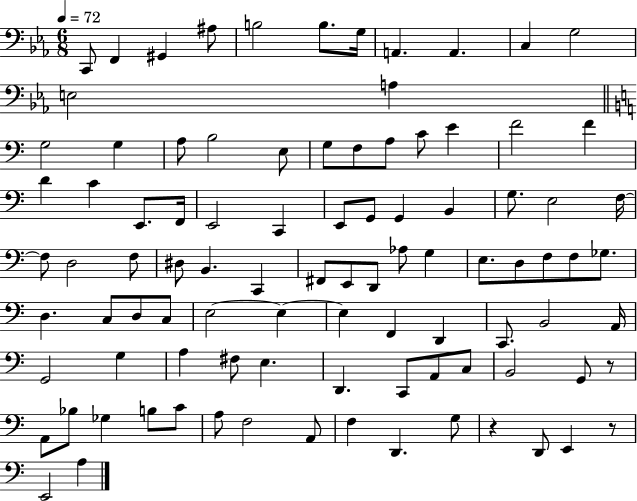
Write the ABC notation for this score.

X:1
T:
M:6/8
L:1/8
Q:1/4=72
K:Eb clef=bass
C,, F,,2 ^G,,2 ^A, | =B,4 =B,3/2 G,/2 | =A,,3 =A,,3 | C,2 G,4 |
=E,4 =A,2 ||
K:Am clef=bass
G,4 G,2 | A, B,4 E, | G, F, A, C E2 | F4 F2 |
D2 C2 E,,3/2 F,,/2 | E,,4 C,,2 | E,, G,, G,,2 B,,2 | G,3/2 E,4 F,/2- |
F, D,4 F, | ^D, B,,3 C,,2 | ^F,, E,, D,, _A, G,2 | E,3/2 D, F, F, _G,3/2 |
D,3 C, D, C, | E,4- E,2- | E,2 F,,2 D,,2 | C,,3/2 B,,4 A,,/2 |
G,,4 G,2 | A,2 ^F, E,3 | D,,3 C,, A,, C, | B,,4 G,, z |
A,, _B, _G,2 =B, C | A, F,4 A,, | F,2 D,,3 G, | z2 D,, E,,2 z |
E,,4 A,2 |]